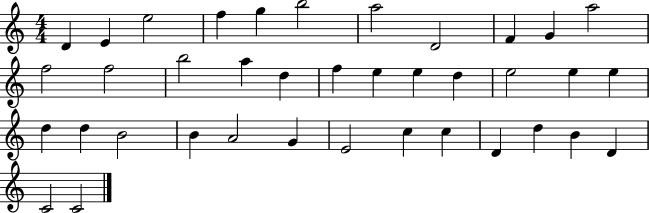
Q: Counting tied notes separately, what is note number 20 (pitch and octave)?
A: D5